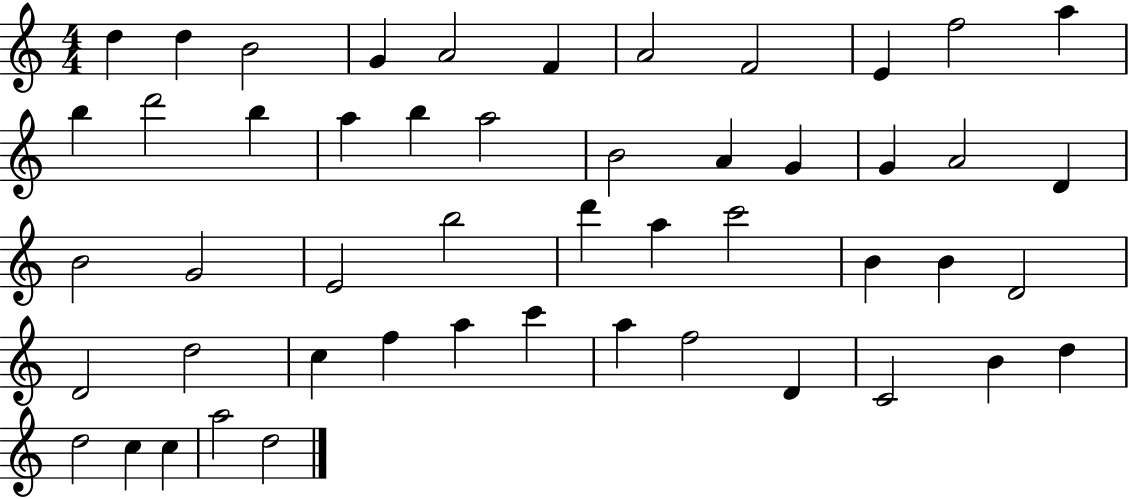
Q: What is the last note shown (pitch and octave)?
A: D5